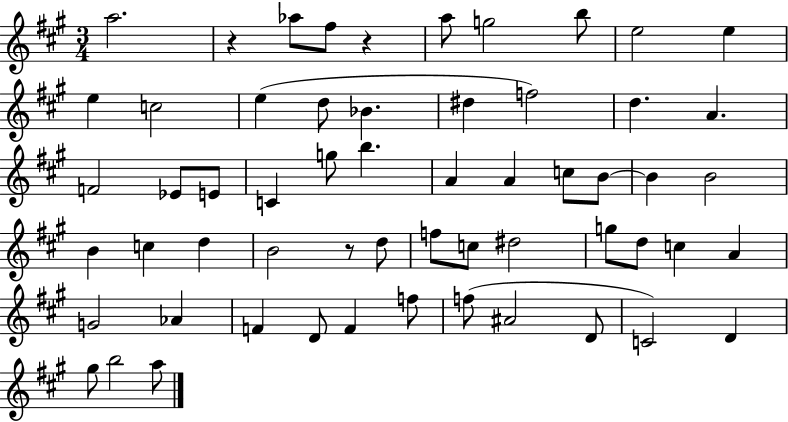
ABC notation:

X:1
T:
M:3/4
L:1/8
K:A
a6 | z2 _a f z2 | a =g4 b | e4 e2 |
e2 =c4 | (e2 d _B3 | ^d2 =f4) | d3 A3 |
=F4 _E =E | =C2 =g b3 | A2 A2 =c B- | B2 B4 |
B2 =c2 d2 | B4 z d | =f =c ^d4 | =g d =c2 A2 |
=G4 _A2 | =F2 D =F2 =f | (=f ^A4 D | =C4) D2 |
g b4 a |]